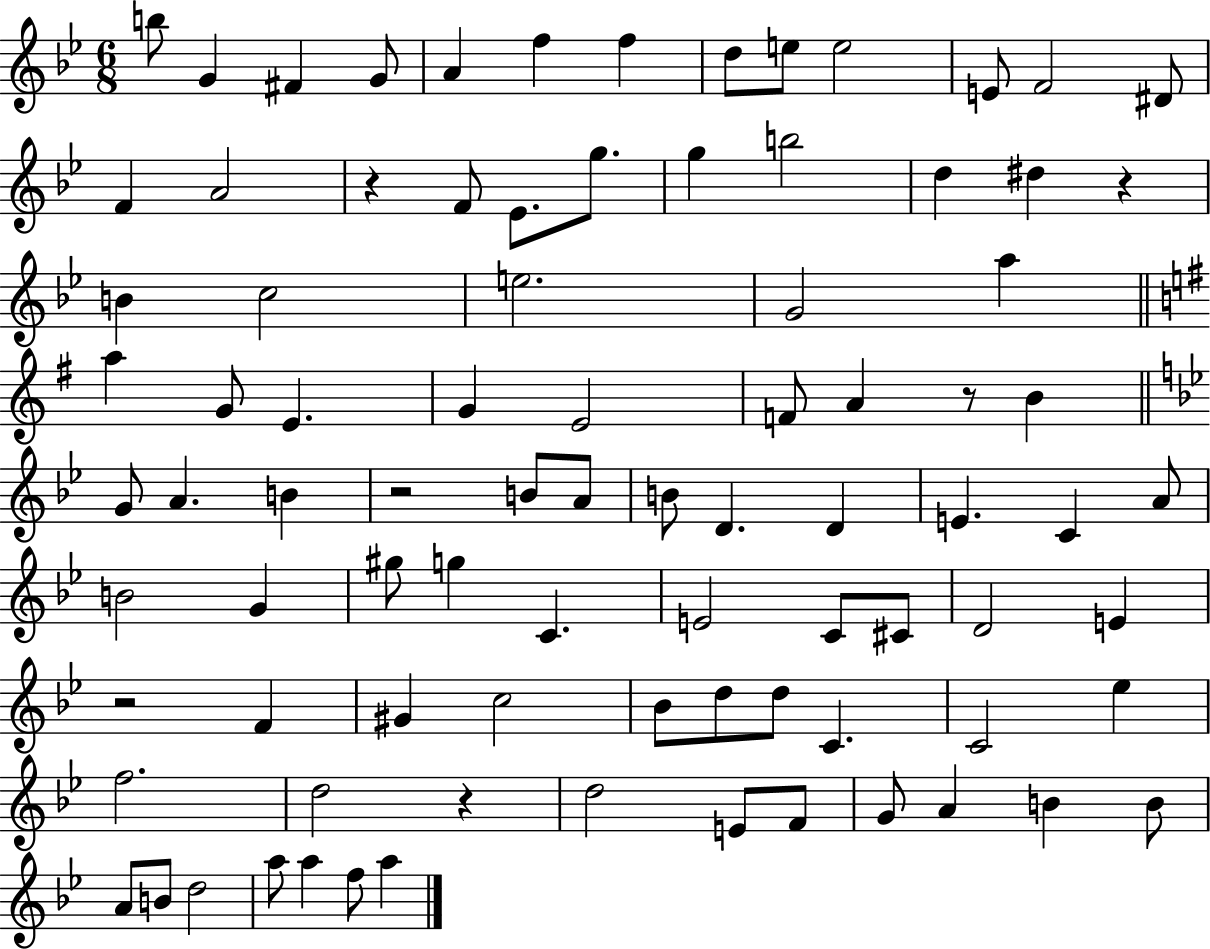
X:1
T:
M:6/8
L:1/8
K:Bb
=b G2 ^F2 G | A2 f2 f2 | d =e =e4 | =E F4 ^D |
F2 A4 | z2 F E3/2 g3/2 | g2 =b4 | d2 ^d2 z2 |
=B2 c4 | =e6 | G4 a2 ||
K:G
a2 G E3 | G2 E4 | =F A2 z B2 ||
K:Bb
G A3 =B2 | z4 =B A | =B D3 D2 | =E3 C2 A |
=B4 G2 | ^g =g2 C3 | =E4 C ^C | D4 =E2 |
z4 F2 | ^G2 c4 | B d d C3 | C4 e2 |
f6 | d4 z2 | d4 =E F | G A2 =B2 =B |
A =B d4 | a a2 f a2 |]